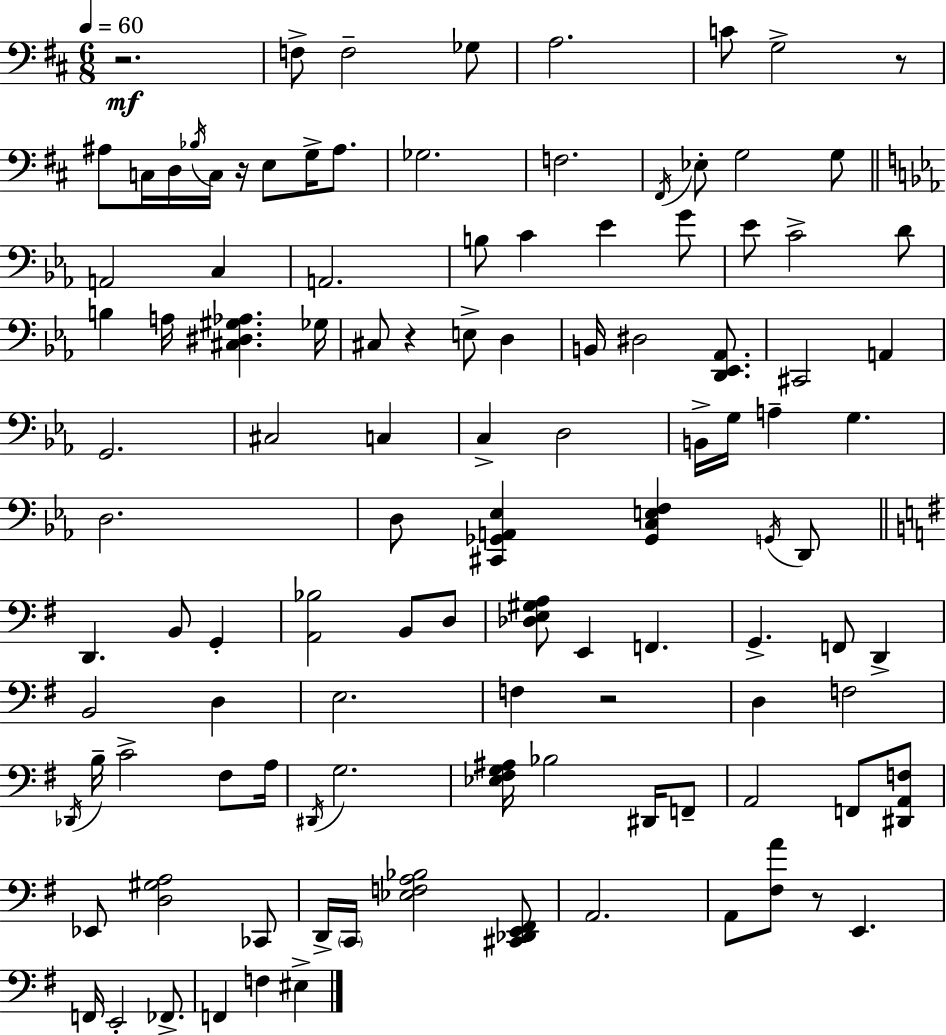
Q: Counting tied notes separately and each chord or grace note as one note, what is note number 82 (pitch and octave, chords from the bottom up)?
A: G3